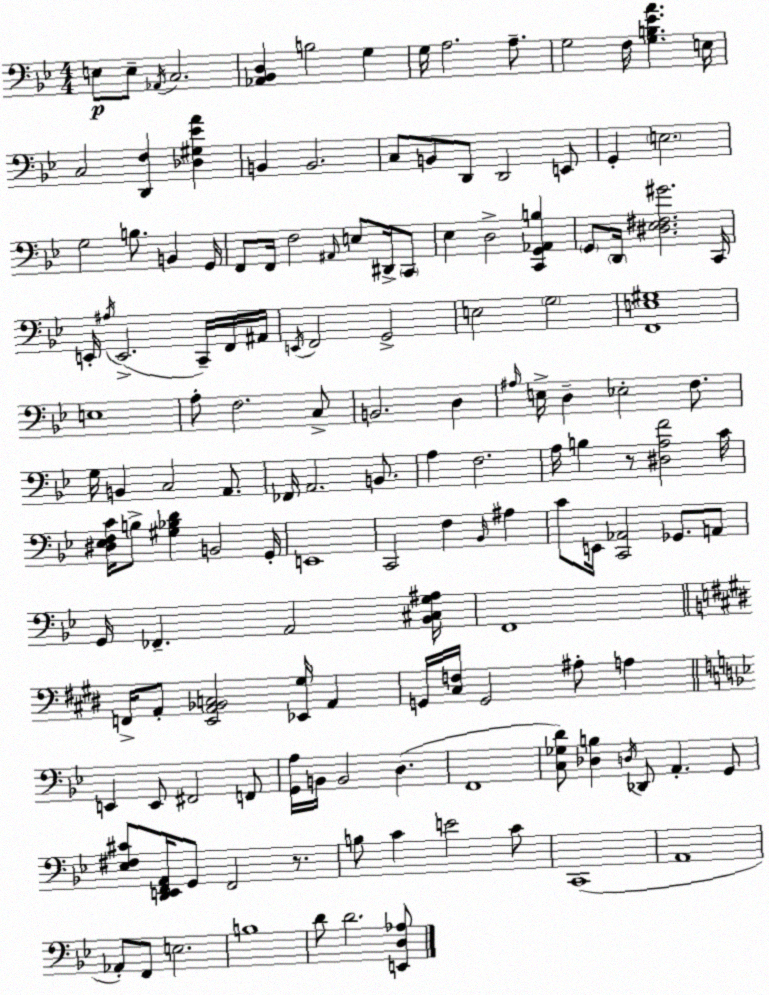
X:1
T:
M:4/4
L:1/8
K:Gm clef=bass
!p!=E, !tenuto!=E, {/_A,,/2} C,6 | [_A,,B,,D,]2 =B,4 G,2 | G,/2 A,6 !tenuto!A,3/2 | G,4 F,/2 [G,=B,EA]3 =E,/2 |
C,4 [D,,F,]2 [_D,^G,EA]2 | =B,,2 =B,,6 | C, =B,, D,, D,,4 =E,, | .G,,2 =E,6 |
G,4 =B,3/2 =B,,2 G,,/2 | F,, F,,/2 F,4 {^A,,/2} =E, !accent!^D,,/2 C,, | E,2 !accent!D,4 [C,,G,,_A,,=B,]2 | G,, D,,/2 [^D,E,^F,^G]6 C,,/2 |
.=E,,/2 {/^A,/2} (!accent!=E,,6 !tenuto!C,,/2) F,,/2 ^A,,/2 | {/=E,,/2} F,,4 !accent!G,,4 | =E,4 G,4 | [F,,=E,^G,]8 |
=E,8 | .A, F,6 !accent!C, | =B,,6 D,2 | {^A,/2} !accent!=E,/2 !tenuto!D,2 ._E,4 F,3/2 |
G,/2 =B,,2 C,4 A,,3/2 | _F,,/2 A,,6 =B,,3/2 | A,2 F,6 | A,/2 =B,2 z [^D,A,F]4 C/2 |
[^D,E,F,C]/2 !accent!=B, [^G,_B,=D]2 =B,,4 .=G,,/2 | =E,,8 | C,,4 F,2 {B,,/2} ^A,2 | C =E,,/2 [C,,_A,,]4 _G,,3/2 =A,, |
G,,/2 !tenuto!_F,,3 A,,4 [B,,^C,G,^A,]/2 | F,,8 ||
K:E clef=bass
!accent!=F,,/2 .A,, [E,,A,,_B,,=C,]4 [_E,,G,]/2 A,,2 | =G,,/2 [C,=F,]/2 =G,,4 .^A, =A,2 ||
K:Bb clef=bass
=E,,2 =E,, ^F,,4 =F,, | [G,,A,]/2 =B,,/2 =B,,4 (D,3 | F,,8 | [C,_G,D]) [_D,=B,]2 {/=D,/2} _D,, .A,,3 =G,, |
[E,^F,^C] [D,,=E,,=F,,A,,]/2 G,, =F,,4 z3/2 | =B, C2 =E4 C | (C,,8 | A,,8 |
._A,,) F,, =E,6 | =B,8 | D D6 [=E,,D,_A,] |]